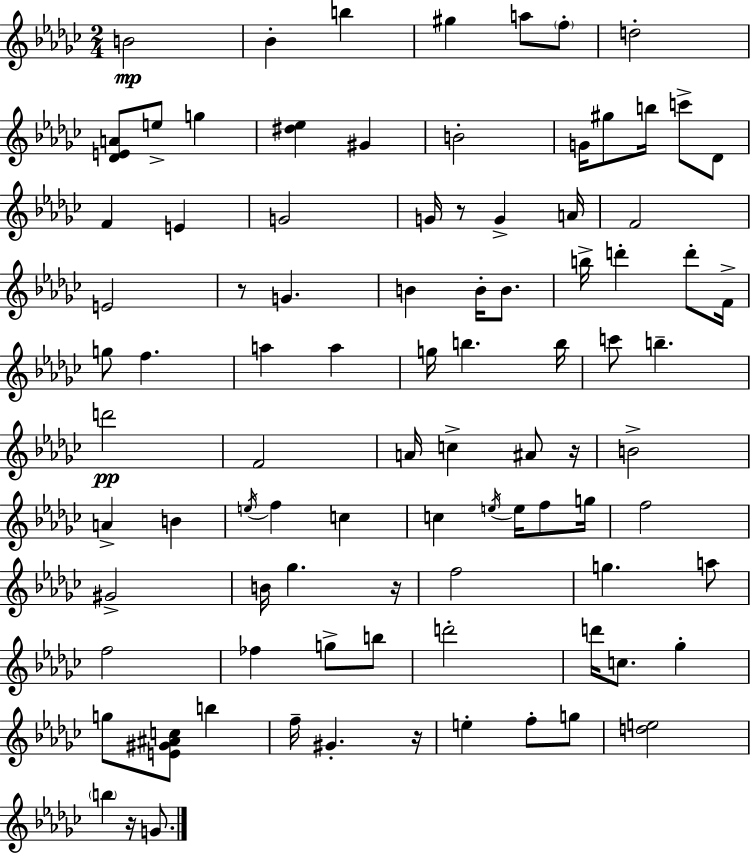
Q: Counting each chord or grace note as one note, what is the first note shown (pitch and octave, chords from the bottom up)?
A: B4